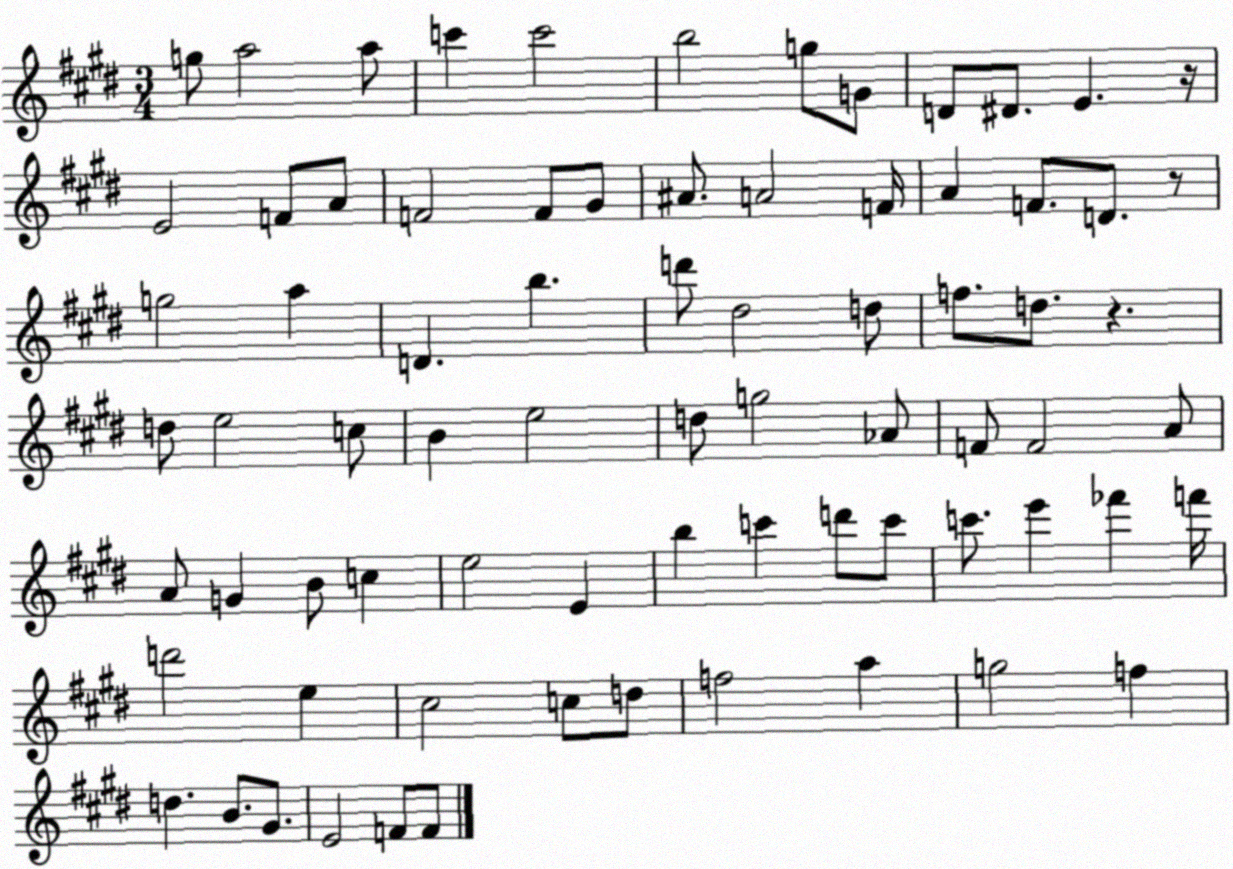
X:1
T:
M:3/4
L:1/8
K:E
=g a4 a | =c'2 =c'4 | b4 =g =G | =D ^D3/2 E3 z/2 |
E4 =F A | =F4 =F G | ^A3/2 =A4 =F/2 | A2 =F3/2 =D3/2 z |
=g4 a2 | =D3 b3 | =d' ^d4 =d | =f3/2 =d3/2 z3 |
=d e4 =c | B2 e4 | =d =g4 _A | =F =F4 A |
A =G2 B =c2 | e4 E2 | b2 =c'2 =d' =c' | =c'3/2 e'2 _f'2 =f'/2 |
=d'4 e2 | c4 =c =d | =f4 a2 | =g4 =f2 |
=d3 B3/2 G3/2 | E4 =F =F |]